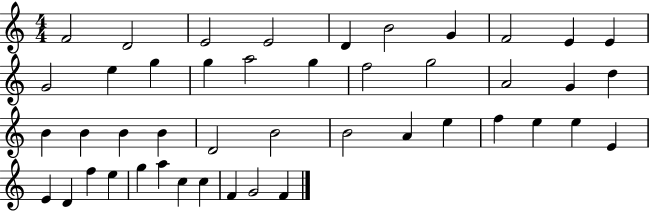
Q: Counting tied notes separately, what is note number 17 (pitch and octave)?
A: F5